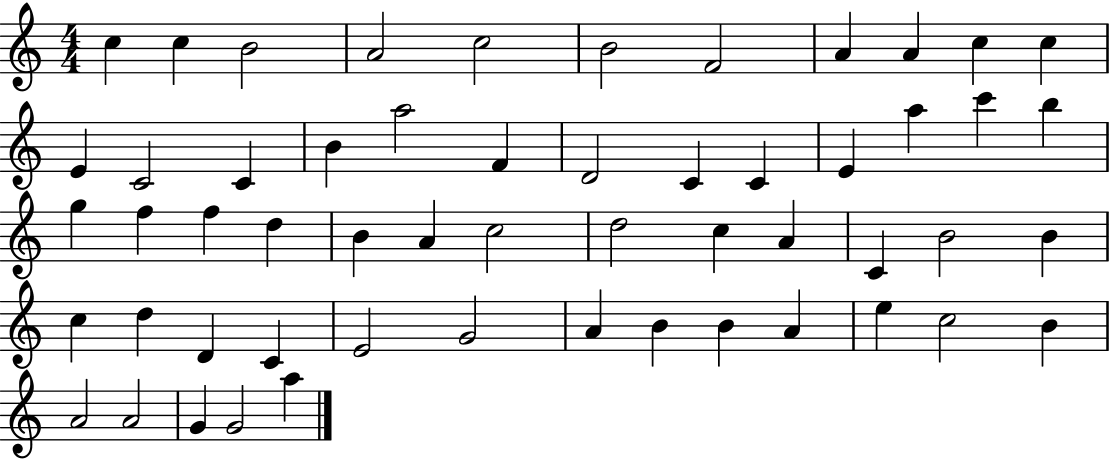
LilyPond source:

{
  \clef treble
  \numericTimeSignature
  \time 4/4
  \key c \major
  c''4 c''4 b'2 | a'2 c''2 | b'2 f'2 | a'4 a'4 c''4 c''4 | \break e'4 c'2 c'4 | b'4 a''2 f'4 | d'2 c'4 c'4 | e'4 a''4 c'''4 b''4 | \break g''4 f''4 f''4 d''4 | b'4 a'4 c''2 | d''2 c''4 a'4 | c'4 b'2 b'4 | \break c''4 d''4 d'4 c'4 | e'2 g'2 | a'4 b'4 b'4 a'4 | e''4 c''2 b'4 | \break a'2 a'2 | g'4 g'2 a''4 | \bar "|."
}